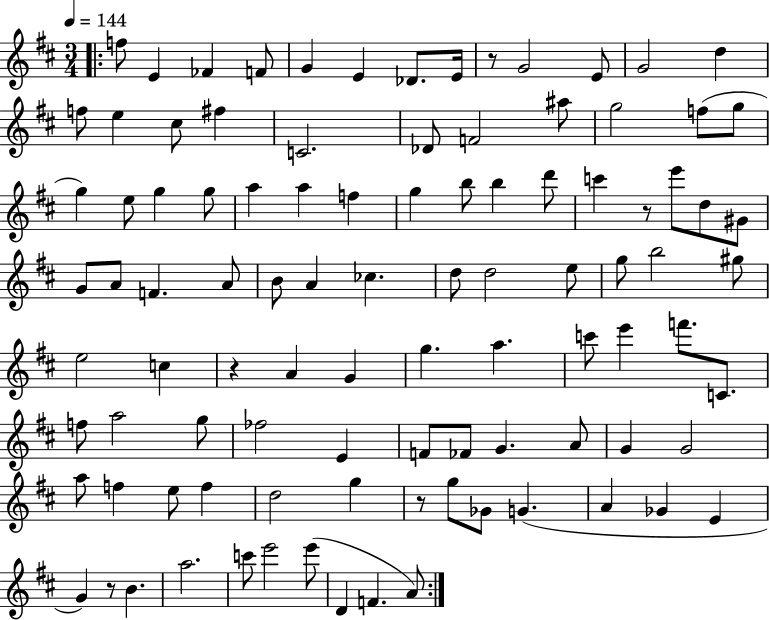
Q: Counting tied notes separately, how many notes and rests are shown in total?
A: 98